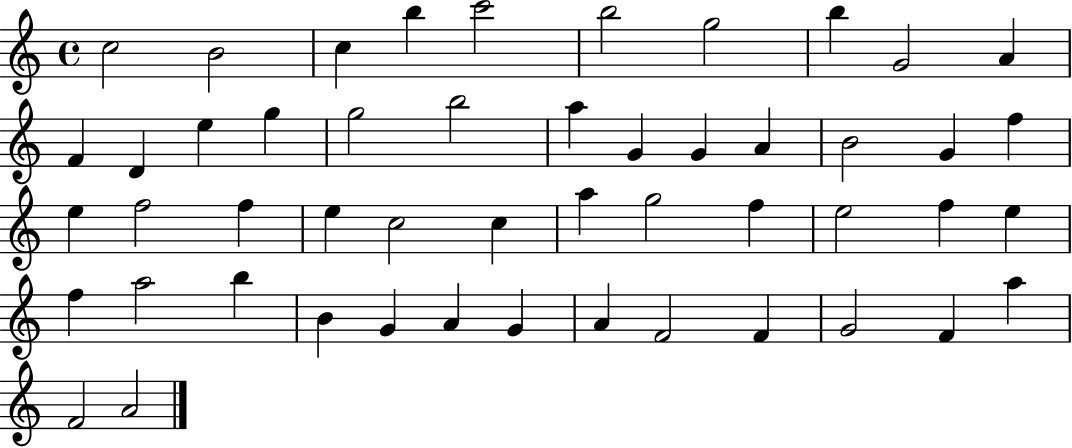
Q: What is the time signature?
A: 4/4